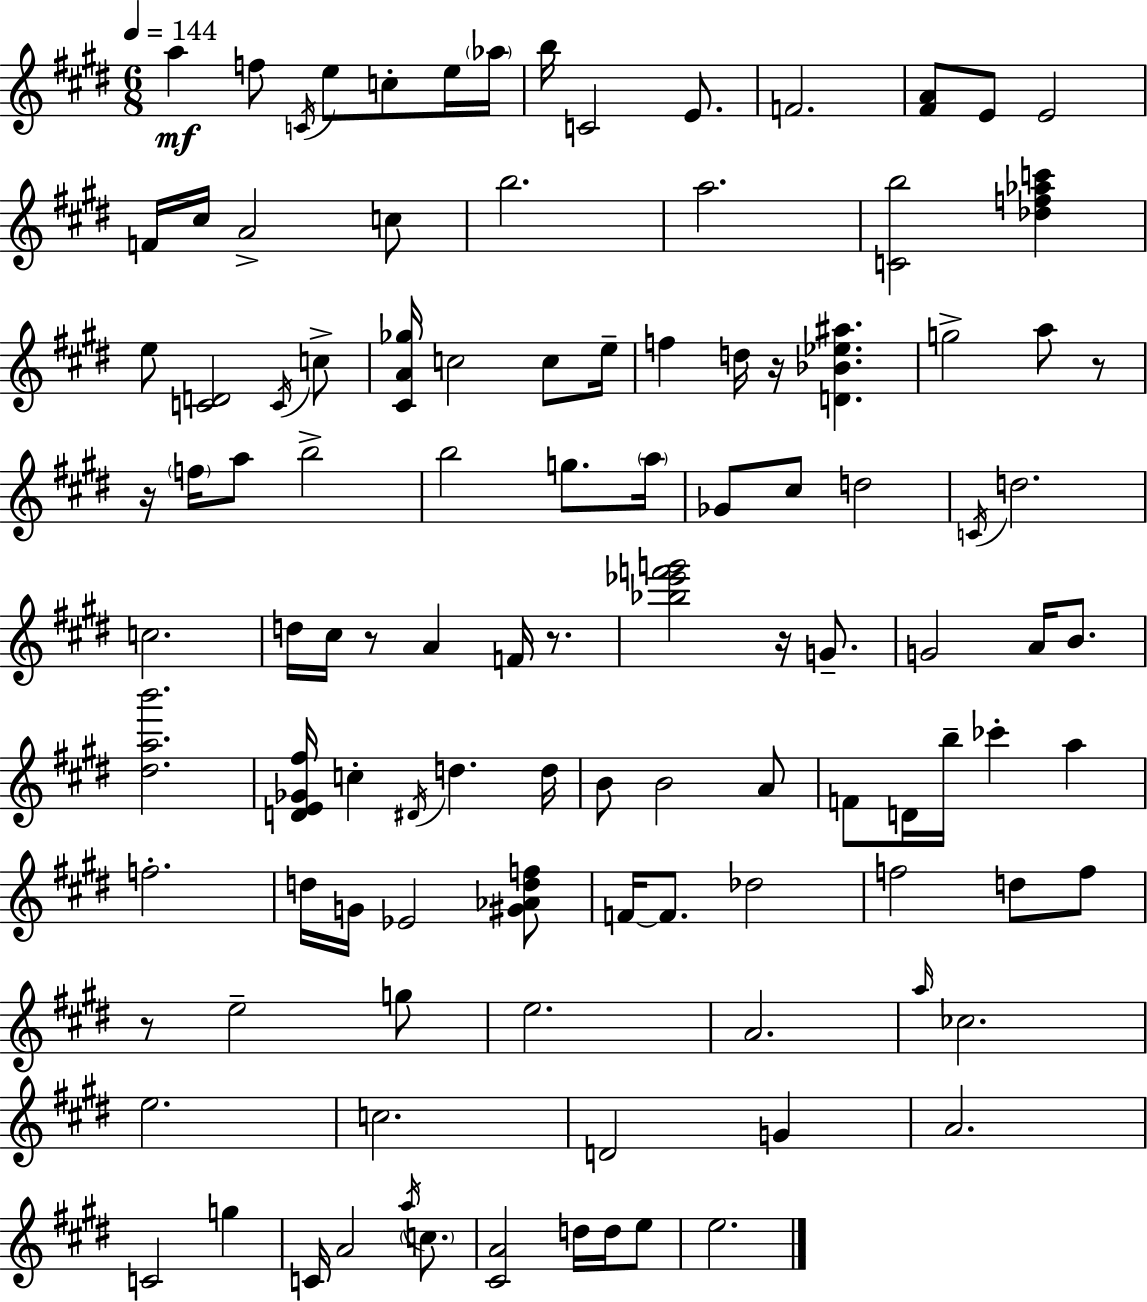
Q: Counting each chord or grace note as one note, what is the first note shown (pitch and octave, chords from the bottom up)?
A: A5